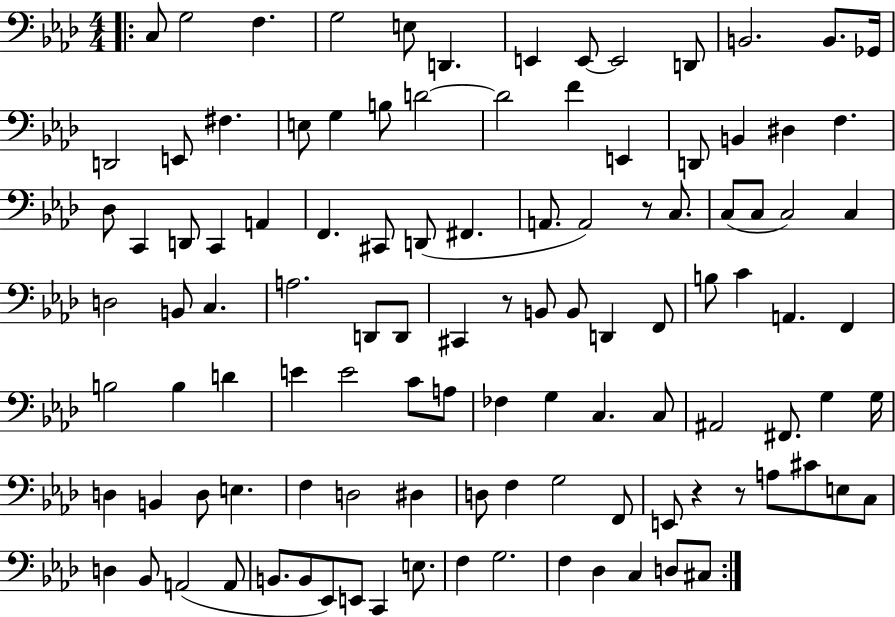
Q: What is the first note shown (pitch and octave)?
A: C3